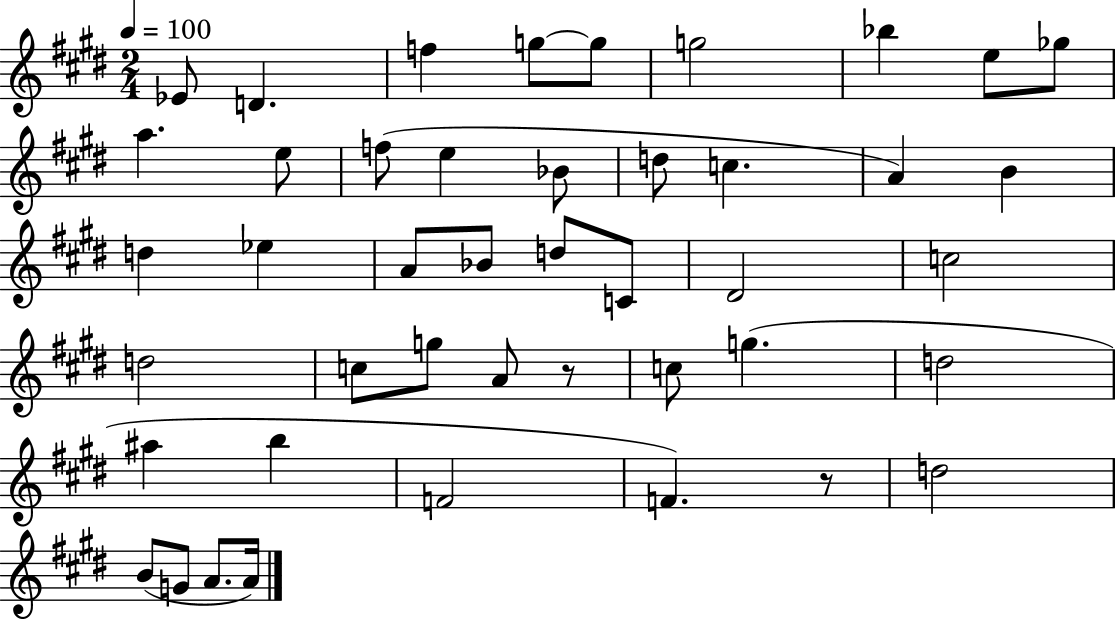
{
  \clef treble
  \numericTimeSignature
  \time 2/4
  \key e \major
  \tempo 4 = 100
  ees'8 d'4. | f''4 g''8~ g''8 | g''2 | bes''4 e''8 ges''8 | \break a''4. e''8 | f''8( e''4 bes'8 | d''8 c''4. | a'4) b'4 | \break d''4 ees''4 | a'8 bes'8 d''8 c'8 | dis'2 | c''2 | \break d''2 | c''8 g''8 a'8 r8 | c''8 g''4.( | d''2 | \break ais''4 b''4 | f'2 | f'4.) r8 | d''2 | \break b'8( g'8 a'8. a'16) | \bar "|."
}